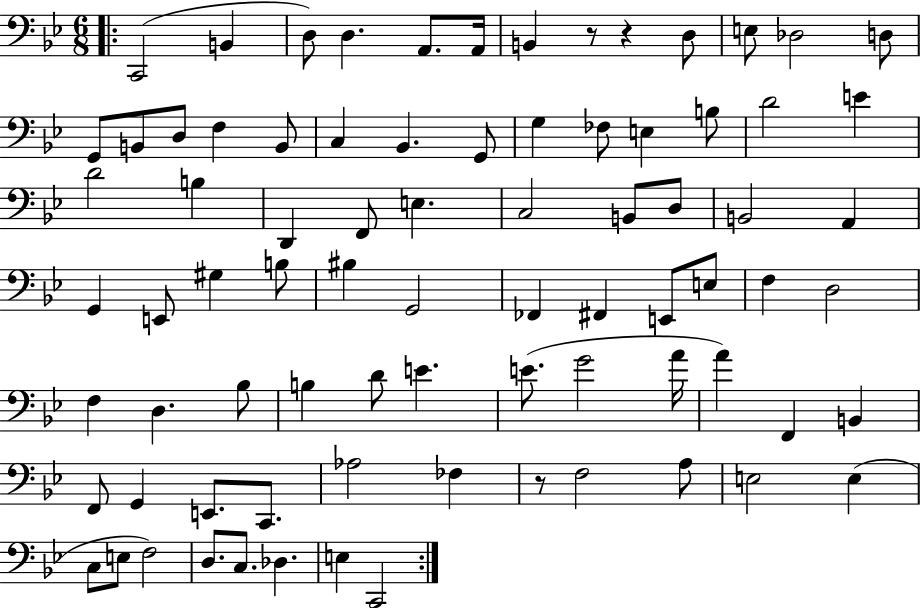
C2/h B2/q D3/e D3/q. A2/e. A2/s B2/q R/e R/q D3/e E3/e Db3/h D3/e G2/e B2/e D3/e F3/q B2/e C3/q Bb2/q. G2/e G3/q Fb3/e E3/q B3/e D4/h E4/q D4/h B3/q D2/q F2/e E3/q. C3/h B2/e D3/e B2/h A2/q G2/q E2/e G#3/q B3/e B#3/q G2/h Fb2/q F#2/q E2/e E3/e F3/q D3/h F3/q D3/q. Bb3/e B3/q D4/e E4/q. E4/e. G4/h A4/s A4/q F2/q B2/q F2/e G2/q E2/e. C2/e. Ab3/h Fb3/q R/e F3/h A3/e E3/h E3/q C3/e E3/e F3/h D3/e. C3/e. Db3/q. E3/q C2/h